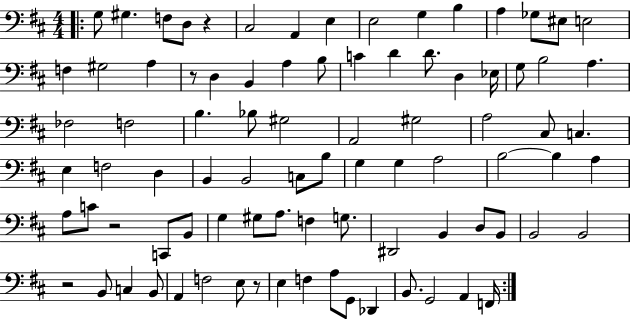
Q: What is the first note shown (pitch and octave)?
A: G3